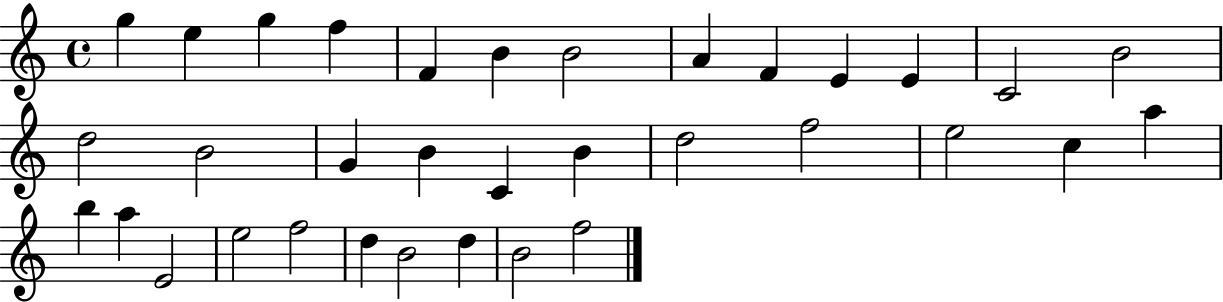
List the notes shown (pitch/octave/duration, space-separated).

G5/q E5/q G5/q F5/q F4/q B4/q B4/h A4/q F4/q E4/q E4/q C4/h B4/h D5/h B4/h G4/q B4/q C4/q B4/q D5/h F5/h E5/h C5/q A5/q B5/q A5/q E4/h E5/h F5/h D5/q B4/h D5/q B4/h F5/h